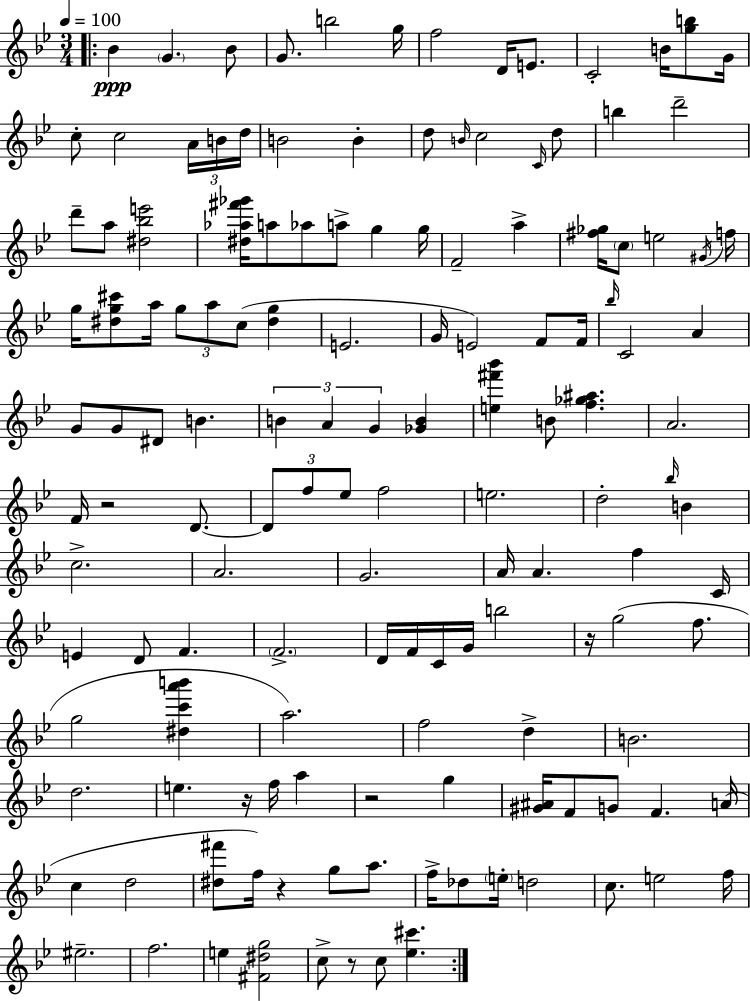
Bb4/q G4/q. Bb4/e G4/e. B5/h G5/s F5/h D4/s E4/e. C4/h B4/s [G5,B5]/e G4/s C5/e C5/h 3(A4/s B4/s D5/s) B4/h B4/q D5/e {B4/s} C5/h {C4/s} D5/e B5/q D6/h D6/e A5/e [D#5,Bb5,E6]/h [D#5,Ab5,F#6,Gb6]/s A5/e Ab5/e A5/e G5/q G5/s F4/h A5/q [F#5,Gb5]/s C5/e E5/h {G#4/s} F5/s G5/s [D#5,G5,C#6]/e A5/s 3(G5/e A5/e C5/e) [D#5,G5]/q E4/h. G4/s E4/h F4/e F4/s {Bb5/s} C4/h A4/q G4/e G4/e D#4/e B4/q. 3(B4/q A4/q G4/q) [Gb4,B4]/q [E5,F#6,Bb6]/q B4/e [F5,Gb5,A#5]/q. A4/h. F4/s R/h D4/e. 3(D4/e F5/e Eb5/e) F5/h E5/h. D5/h {Bb5/s} B4/q C5/h. A4/h. G4/h. A4/s A4/q. F5/q C4/s E4/q D4/e F4/q. F4/h. D4/s F4/s C4/s G4/s B5/h R/s G5/h F5/e. G5/h [D#5,C6,A6,B6]/q A5/h. F5/h D5/q B4/h. D5/h. E5/q. R/s F5/s A5/q R/h G5/q [G#4,A#4]/s F4/e G4/e F4/q. A4/s C5/q D5/h [D#5,F#6]/e F5/s R/q G5/e A5/e. F5/s Db5/e E5/s D5/h C5/e. E5/h F5/s E#5/h. F5/h. E5/q [F#4,D#5,G5]/h C5/e R/e C5/e [Eb5,C#6]/q.